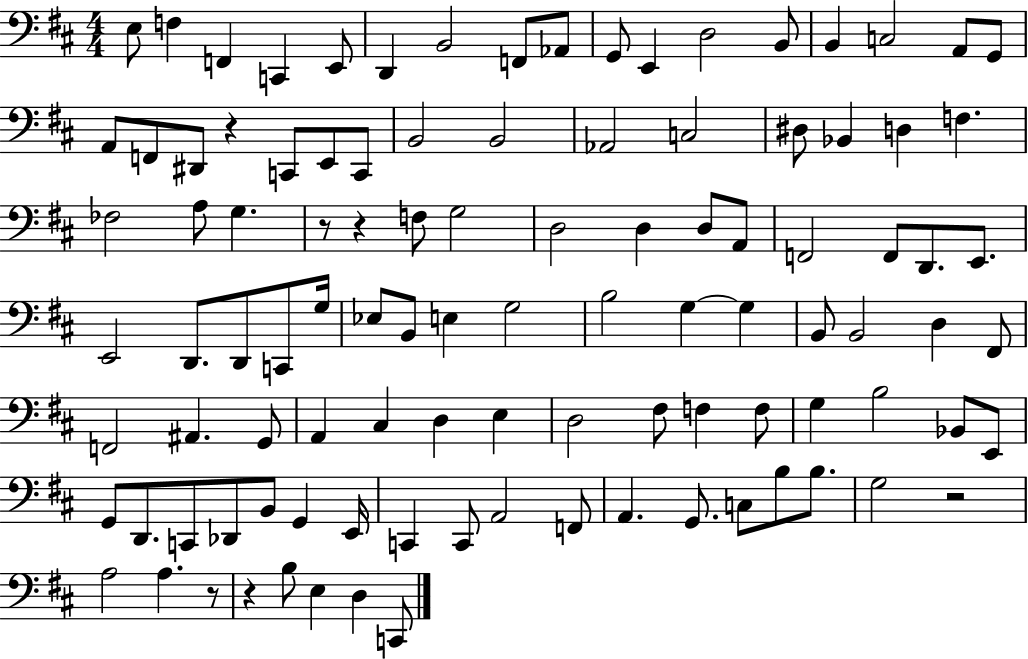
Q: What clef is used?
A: bass